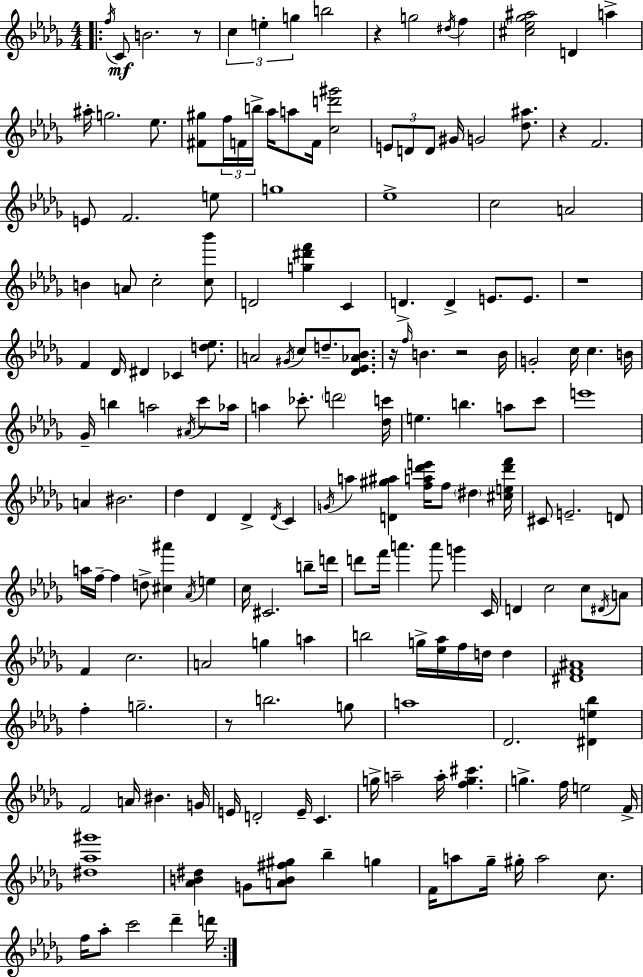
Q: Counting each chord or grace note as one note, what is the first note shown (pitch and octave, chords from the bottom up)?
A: F5